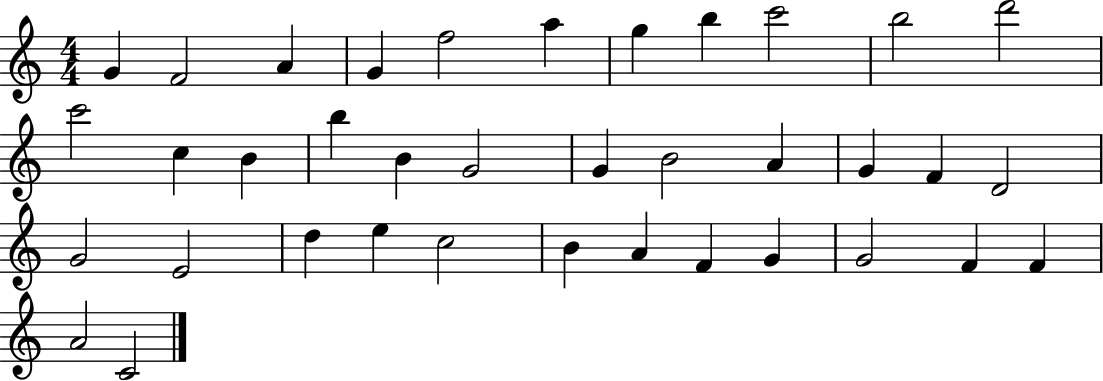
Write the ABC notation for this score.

X:1
T:
M:4/4
L:1/8
K:C
G2 F4 A2 | G2 f4 a2 | g2 b2 c'4 | b4 d'4 |
c'4 c2 B2 | b2 B2 G4 | G2 B4 A2 | G2 F2 D4 |
G4 E4 | d2 e2 c4 | B2 A2 F2 G2 | G4 F2 F2 |
A4 C4 |]